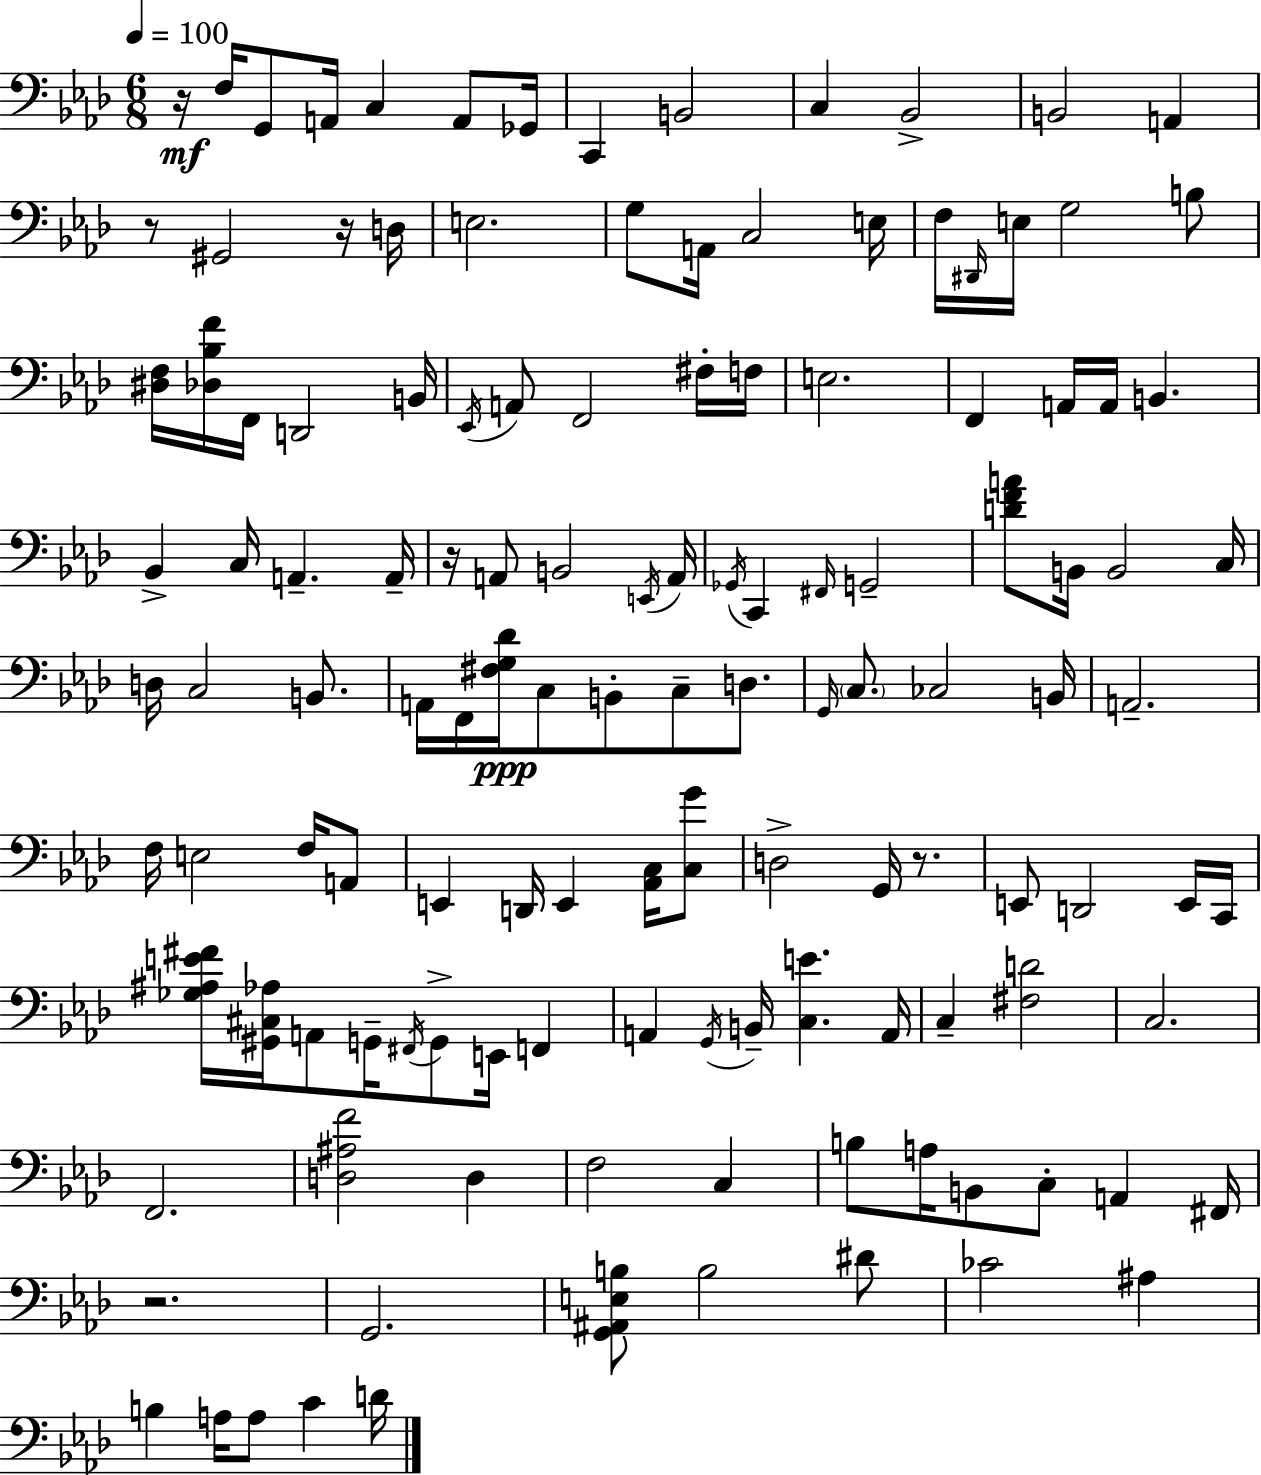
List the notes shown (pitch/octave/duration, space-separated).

R/s F3/s G2/e A2/s C3/q A2/e Gb2/s C2/q B2/h C3/q Bb2/h B2/h A2/q R/e G#2/h R/s D3/s E3/h. G3/e A2/s C3/h E3/s F3/s {D#2/s} E3/s G3/h B3/e [D#3,F3]/s [Db3,Bb3,F4]/s F2/s D2/h B2/s {Eb2/s} A2/e F2/h F#3/s F3/s E3/h. F2/q A2/s A2/s B2/q. Bb2/q C3/s A2/q. A2/s R/s A2/e B2/h {E2/s} A2/s {Gb2/s} C2/q {F#2/s} G2/h [D4,F4,A4]/e B2/s B2/h C3/s D3/s C3/h B2/e. A2/s F2/s [F#3,G3,Db4]/s C3/e B2/e C3/e D3/e. {G2/s} C3/e. Cb3/h B2/s A2/h. F3/s E3/h F3/s A2/e E2/q D2/s E2/q [Ab2,C3]/s [C3,G4]/e D3/h G2/s R/e. E2/e D2/h E2/s C2/s [Gb3,A#3,E4,F#4]/s [G#2,C#3,Ab3]/s A2/e G2/s {F#2/s} G2/e E2/s F2/q A2/q {G2/s} B2/s [C3,E4]/q. A2/s C3/q [F#3,D4]/h C3/h. F2/h. [D3,A#3,F4]/h D3/q F3/h C3/q B3/e A3/s B2/e C3/e A2/q F#2/s R/h. G2/h. [G2,A#2,E3,B3]/e B3/h D#4/e Cb4/h A#3/q B3/q A3/s A3/e C4/q D4/s